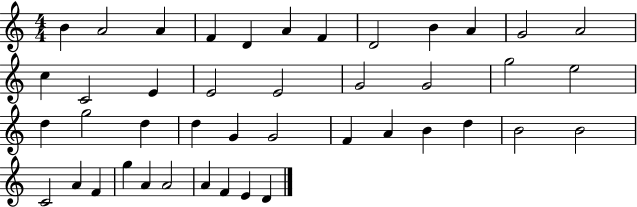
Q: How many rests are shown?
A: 0